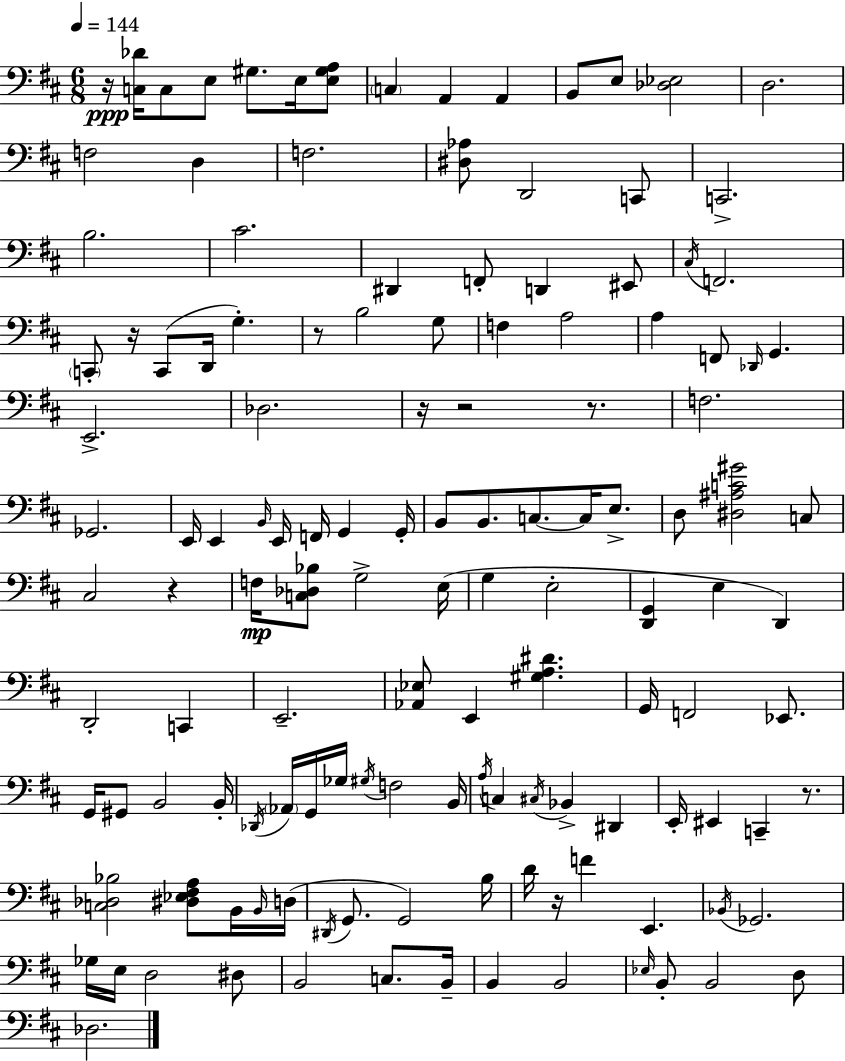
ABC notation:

X:1
T:
M:6/8
L:1/8
Q:1/4=144
K:D clef=bass
!ppp!z/2 [=C,_D]/2 =C, E, ^G,3/2 E,/2 [E,^G,A,] | =C,2 A,,2 A,,2 | B,, E, [_D,_E,]4 | D,6 |
=F,4 D,2 | =F,6 | [^D,_A,] =D,,4 =C,, | !accent!=C,,6 |
B,6 | C6 | ^D,,2 .=F,, =D,,2 ^E,, | {/C,/2} =F,,6 |
.=C,, z/2 (=C,, D,,/2 .G,3) | z B,4 G, | =F,2 A,4 | A,2 =F,, {_D,,/2} G,,3 |
!accent!E,,6 | _D,6 | z/2 z4 z3/2 | =F,6 |
_G,,6 | E,,/2 E,,2 {B,,/2} E,,/2 =F,,/2 G,,2 .G,,/2 | B,, B,,3/2 =C,3/2- =C,/2 !accent!E,3/2 | D, [^D,^A,=C^G]4 =C, |
C,4 z2 | !mp!=F,/2 [=C,_D,_B,] !accent!G,4 (E,/2 | G,2 .E,4 | [D,,G,,]2 E,2 D,,2) |
.D,,4 =C,,2 | !tenuto!E,,6 | [_A,,_E,] =E,,2 [^G,=A,^D]3 | G,,/2 =F,,4 _E,,3/2 |
G,,/2 ^G,, B,,4 .B,,/2 | {/_D,,/2} _A,,/2 G,,/2 _G,/2 {/^G,/2} =F,4 B,,/2 | {/A,/2} =C,2 {/^C,/2} !accent!_B,,2 ^D,,2 | .E,,/2 ^E,,2 !tenuto!=C,,2 z3/2 |
[=C,_D,_B,]4 [^D,_E,F,A,] =B,,/2 {=B,,/2} (=D,/2 | {/^D,,/2} G,,3/2 G,,4) B,/2 | D/2 z/2 =F2 E,,3 | {/_B,,/2} _G,,6 |
_G,/2 E,/2 D,4 ^D, | B,,4 =C,3/2 !tenuto!B,,/2 | B,,2 B,,4 | {_E,/2} .B,, B,,4 D, |
_D,6 |]